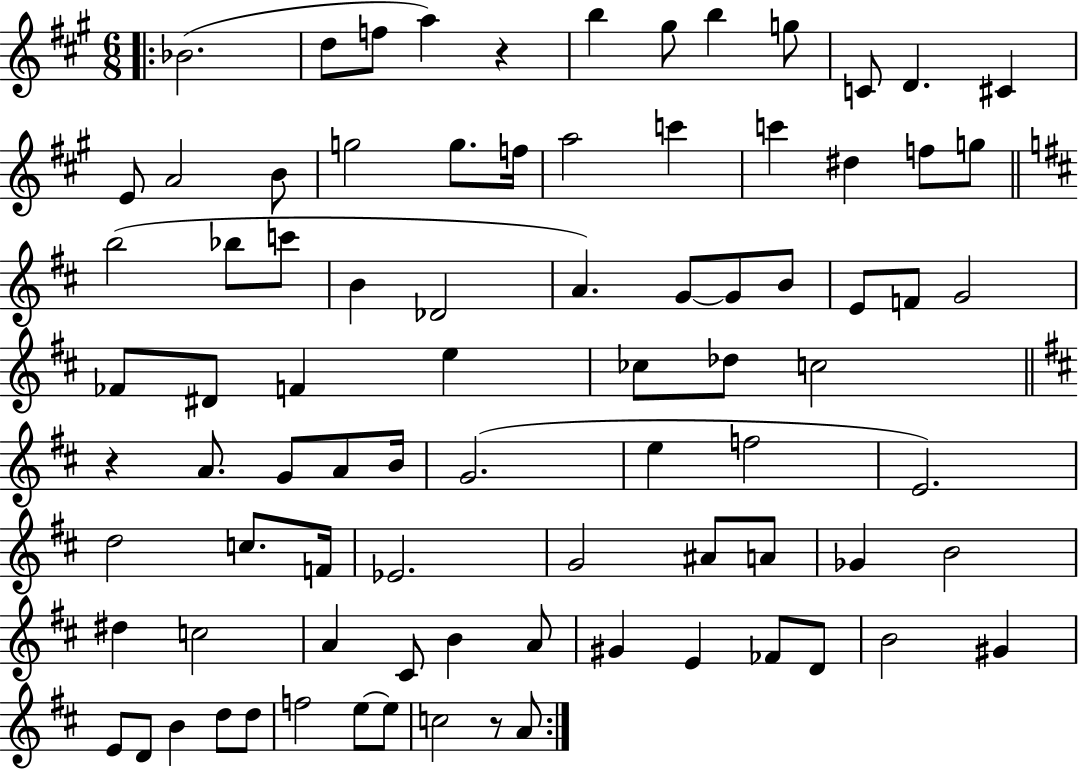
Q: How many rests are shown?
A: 3